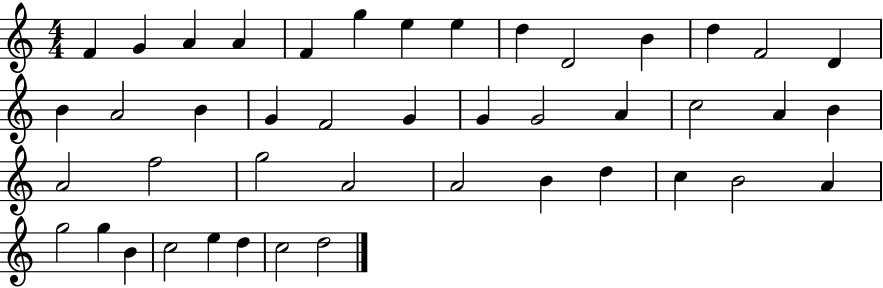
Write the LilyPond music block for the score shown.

{
  \clef treble
  \numericTimeSignature
  \time 4/4
  \key c \major
  f'4 g'4 a'4 a'4 | f'4 g''4 e''4 e''4 | d''4 d'2 b'4 | d''4 f'2 d'4 | \break b'4 a'2 b'4 | g'4 f'2 g'4 | g'4 g'2 a'4 | c''2 a'4 b'4 | \break a'2 f''2 | g''2 a'2 | a'2 b'4 d''4 | c''4 b'2 a'4 | \break g''2 g''4 b'4 | c''2 e''4 d''4 | c''2 d''2 | \bar "|."
}